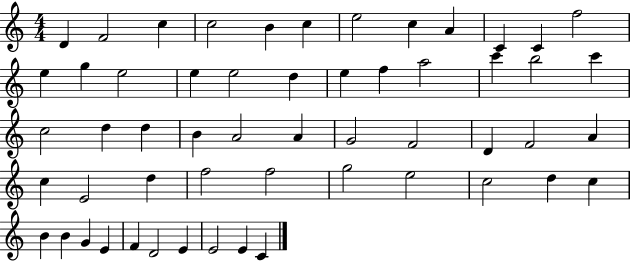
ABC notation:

X:1
T:
M:4/4
L:1/8
K:C
D2 F4 c2 | c4 B2 c2 | e4 c2 A2 | C2 C2 f4 |
e2 g2 e4 | e2 e4 d2 | e2 f2 a4 | c'2 b4 c'2 |
c4 d2 d2 | B2 A4 A2 | G4 F4 | D2 F4 A2 |
c2 E4 d2 | f4 f4 | g4 e4 | c4 d2 c2 |
B2 B2 G2 E2 | F2 D4 E2 | E4 E2 C2 |]